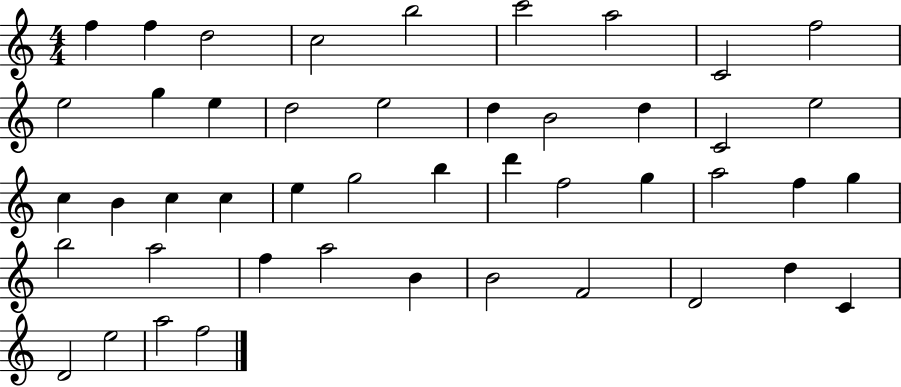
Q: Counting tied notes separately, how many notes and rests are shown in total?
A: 46